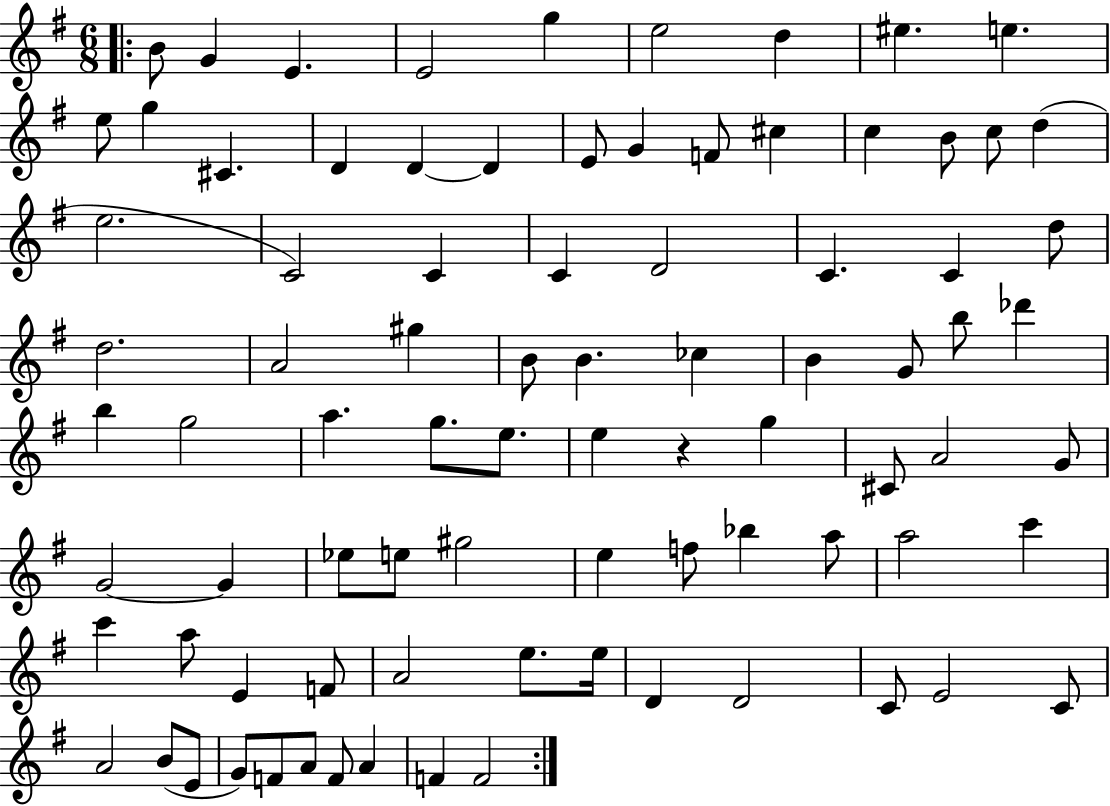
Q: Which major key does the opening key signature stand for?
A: G major